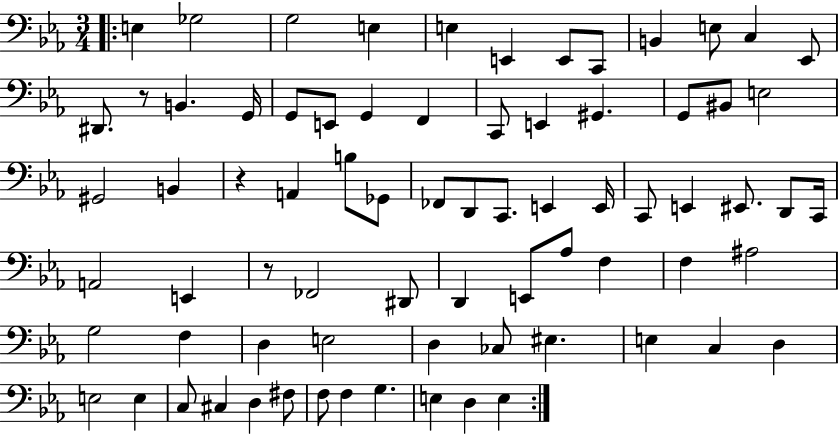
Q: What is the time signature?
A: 3/4